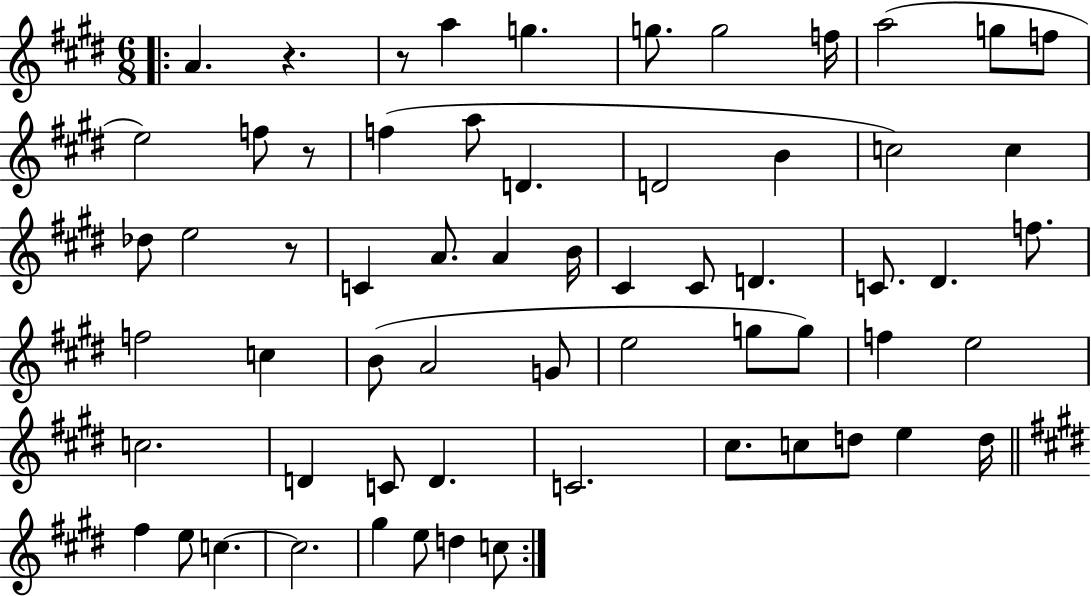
{
  \clef treble
  \numericTimeSignature
  \time 6/8
  \key e \major
  \repeat volta 2 { \bar ".|:" a'4. r4. | r8 a''4 g''4. | g''8. g''2 f''16 | a''2( g''8 f''8 | \break e''2) f''8 r8 | f''4( a''8 d'4. | d'2 b'4 | c''2) c''4 | \break des''8 e''2 r8 | c'4 a'8. a'4 b'16 | cis'4 cis'8 d'4. | c'8. dis'4. f''8. | \break f''2 c''4 | b'8( a'2 g'8 | e''2 g''8 g''8) | f''4 e''2 | \break c''2. | d'4 c'8 d'4. | c'2. | cis''8. c''8 d''8 e''4 d''16 | \break \bar "||" \break \key e \major fis''4 e''8 c''4.~ | c''2. | gis''4 e''8 d''4 c''8 | }
}